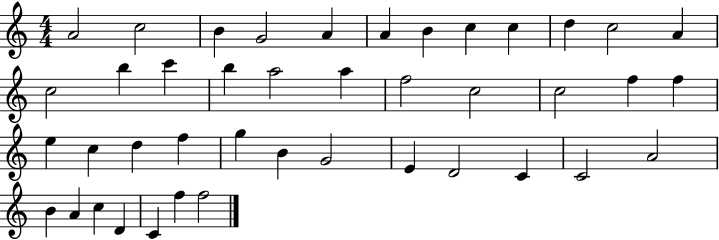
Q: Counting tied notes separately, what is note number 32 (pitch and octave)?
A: D4